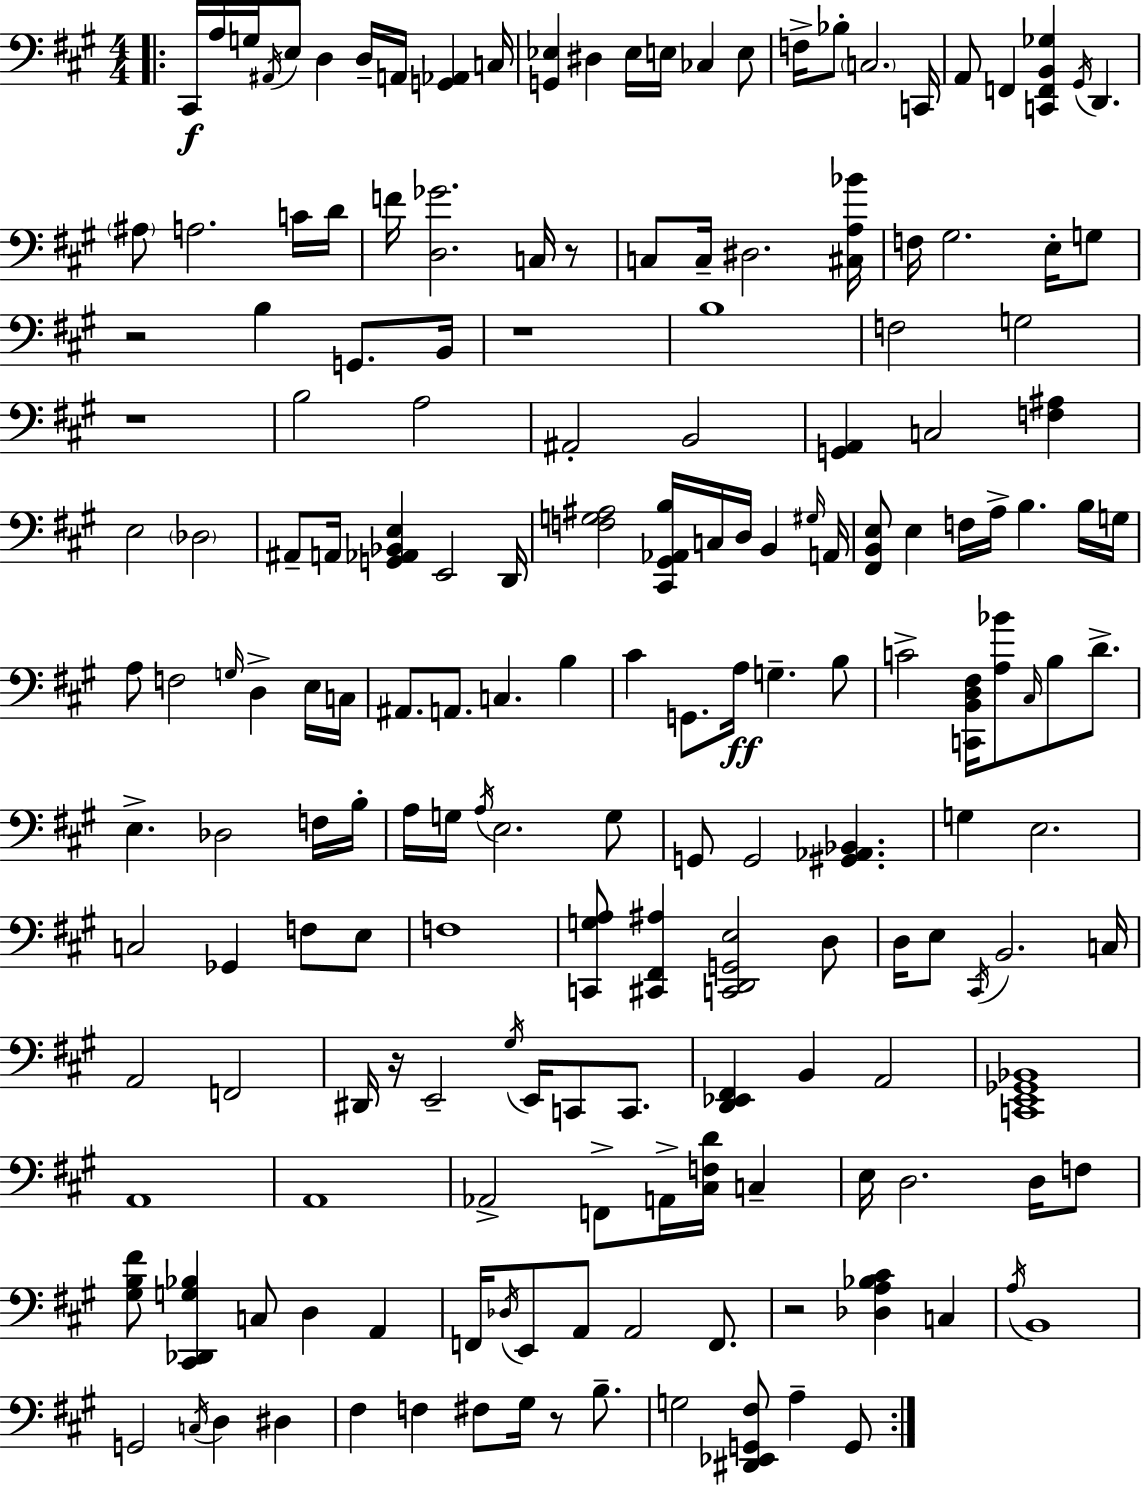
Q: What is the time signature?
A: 4/4